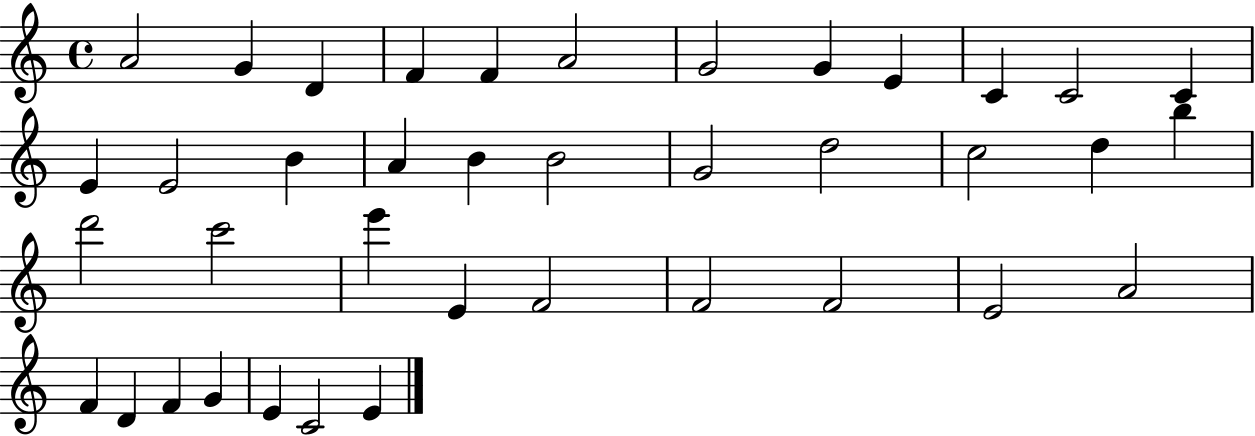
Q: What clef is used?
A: treble